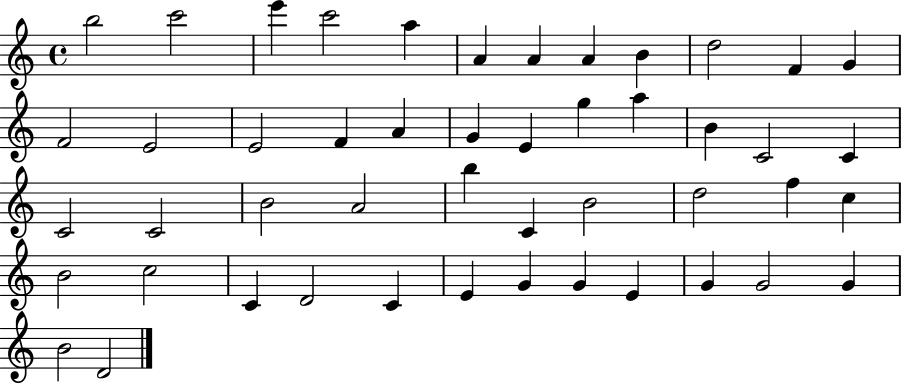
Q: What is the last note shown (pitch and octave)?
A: D4